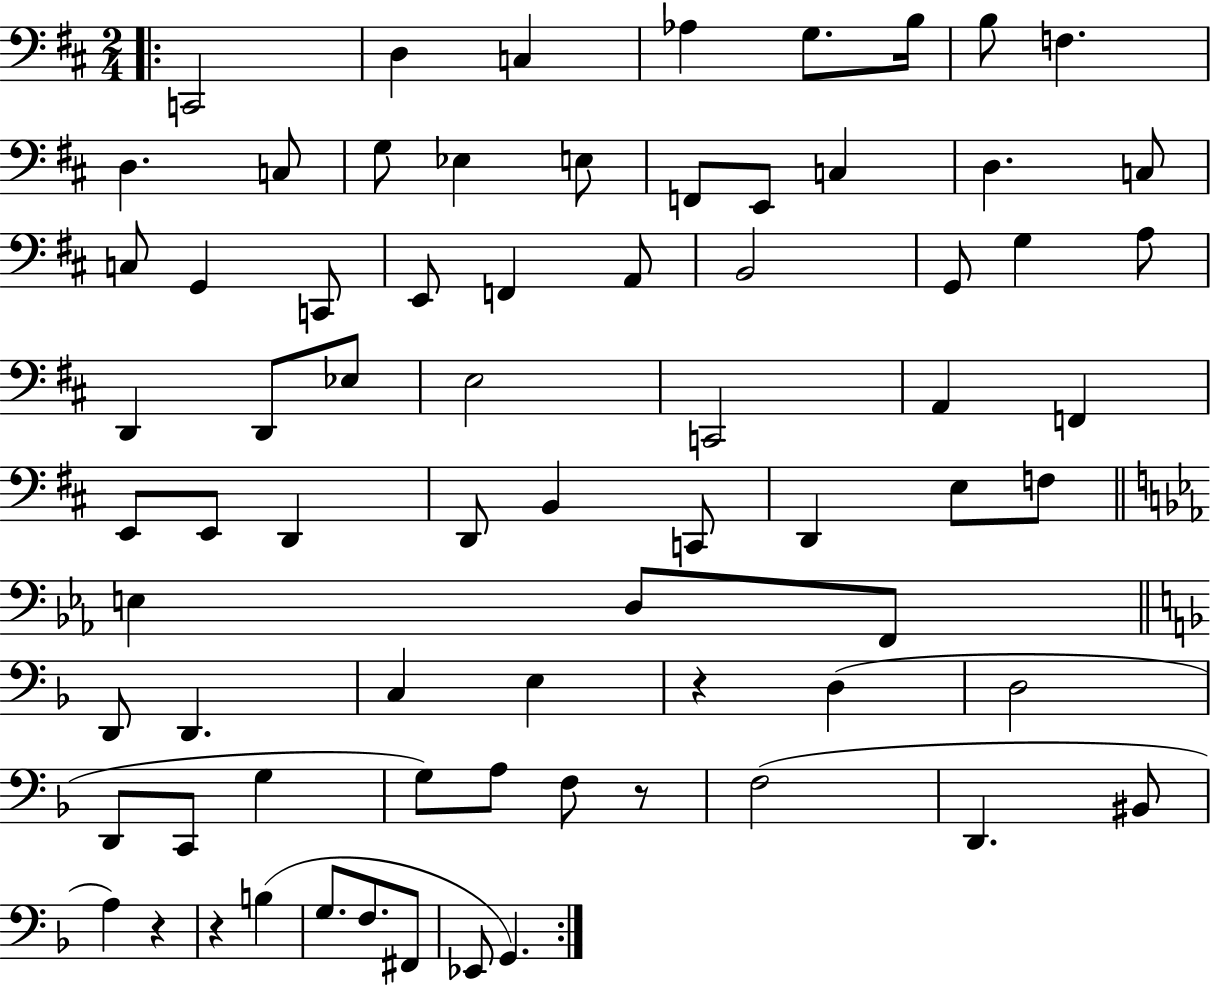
X:1
T:
M:2/4
L:1/8
K:D clef=bass
|: =C,,4 | D,2 =C,2 | _A,2 G,3/2 B,/2 | B, =F,3 |
D,3 =C, | G, _E,2 =E, | =F,, E,, =C,2 | D,3 =C, |
=C, G,,2 =C,, | E,, =F,,2 A,, | B,,4 | G,, G,2 A, |
D,,2 D,, _E, | E,4 | =C,,4 | A,,2 =F,,2 |
E,, E,, D,,2 | D,, B,,2 =C,, | D,,2 E, =F, ||
K:Cm clef=bass
=E,2 D, F,, ||
K:F clef=bass
D,, D,,3 | C,2 E,2 | z2 (D,2 | D,4 |
D,, C,, G,2 | G,) A, F, z | (F,4 | D,,3 ^B,, |
A,2) z2 | z2 (=B,2 | G,3/2 F,3/2 ^F,, | _E,, G,,3) :|